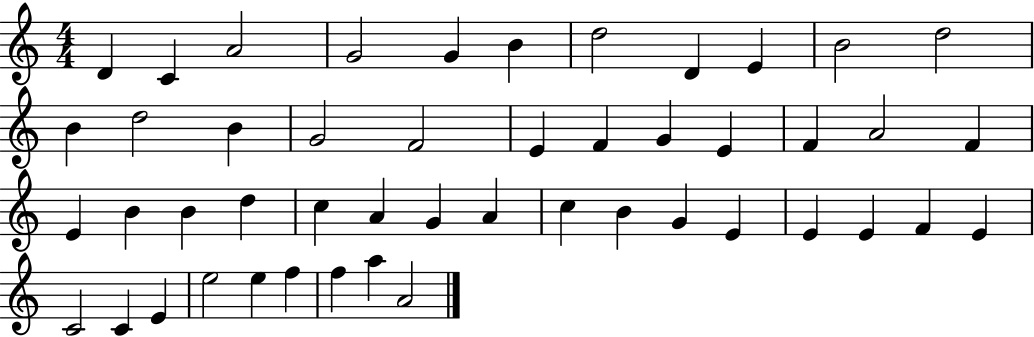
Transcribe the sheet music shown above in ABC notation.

X:1
T:
M:4/4
L:1/8
K:C
D2 C2 A4 | G4 G2 B2 | d4 D2 E2 | B4 d4 |
B2 d4 B2 | G4 F4 | E2 F2 G2 E2 | F2 A4 F2 |
E2 B2 B2 d2 | c2 A2 G2 A2 | c2 B2 G2 E2 | E2 E2 F2 E2 |
C4 C2 E2 | e4 e2 f2 | f2 a2 A4 |]